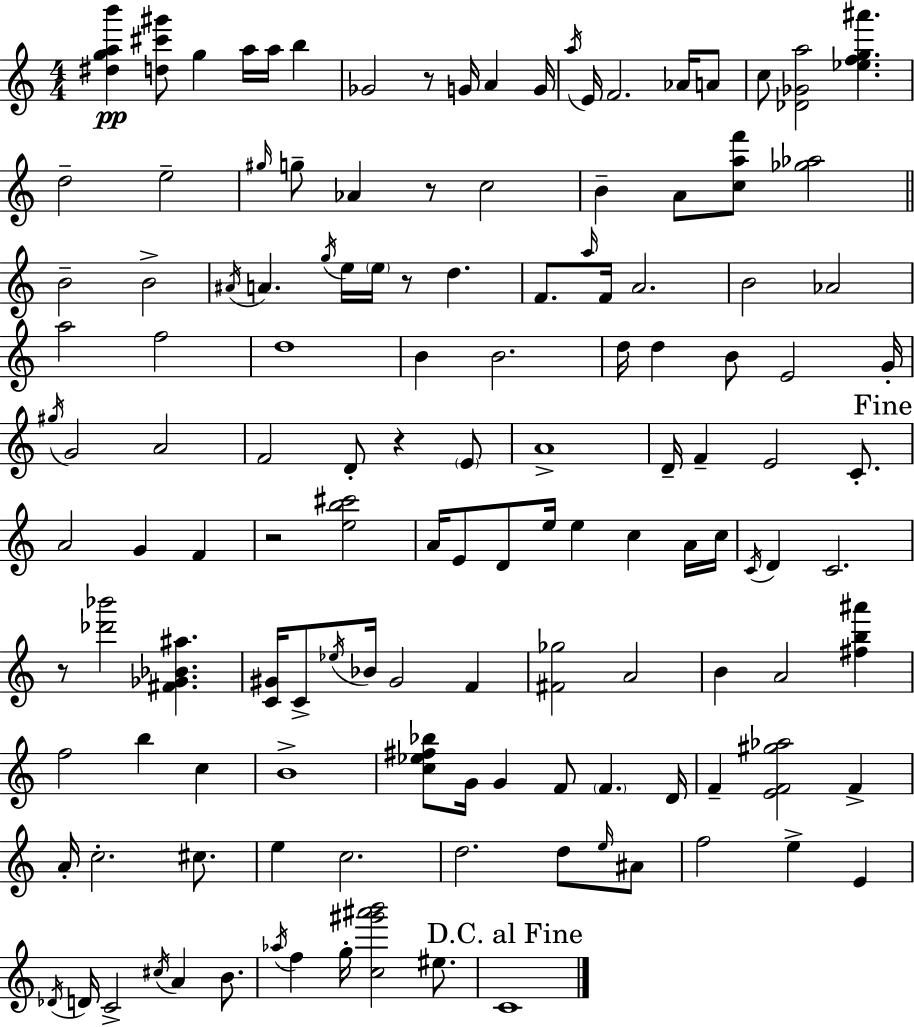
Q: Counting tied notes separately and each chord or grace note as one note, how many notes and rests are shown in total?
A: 134